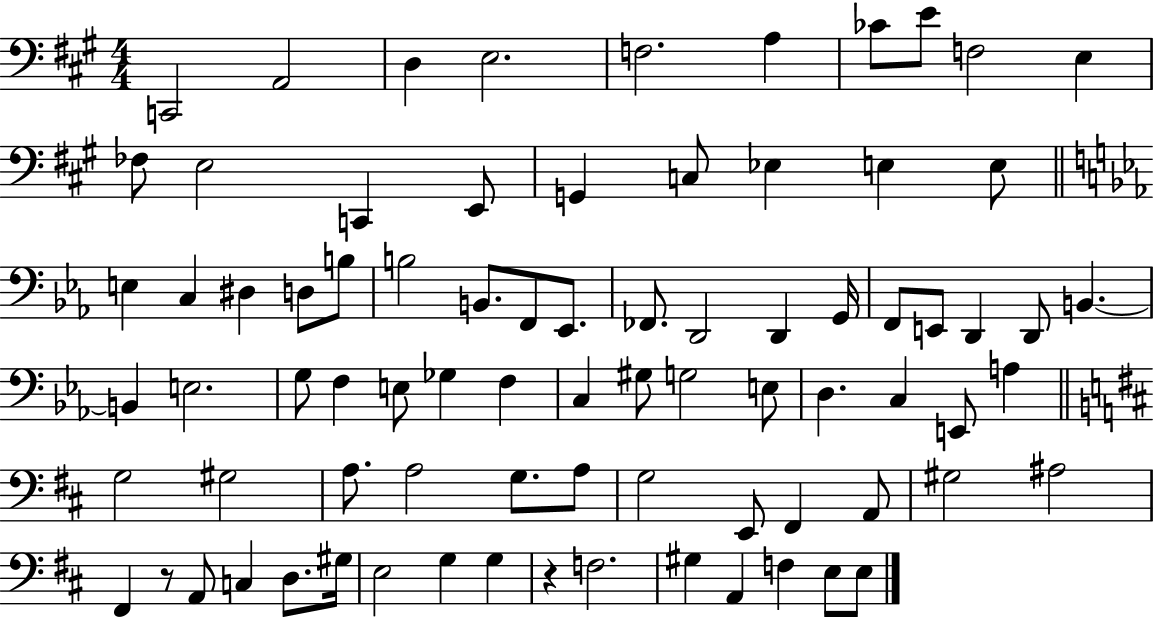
{
  \clef bass
  \numericTimeSignature
  \time 4/4
  \key a \major
  c,2 a,2 | d4 e2. | f2. a4 | ces'8 e'8 f2 e4 | \break fes8 e2 c,4 e,8 | g,4 c8 ees4 e4 e8 | \bar "||" \break \key ees \major e4 c4 dis4 d8 b8 | b2 b,8. f,8 ees,8. | fes,8. d,2 d,4 g,16 | f,8 e,8 d,4 d,8 b,4.~ | \break b,4 e2. | g8 f4 e8 ges4 f4 | c4 gis8 g2 e8 | d4. c4 e,8 a4 | \break \bar "||" \break \key b \minor g2 gis2 | a8. a2 g8. a8 | g2 e,8 fis,4 a,8 | gis2 ais2 | \break fis,4 r8 a,8 c4 d8. gis16 | e2 g4 g4 | r4 f2. | gis4 a,4 f4 e8 e8 | \break \bar "|."
}